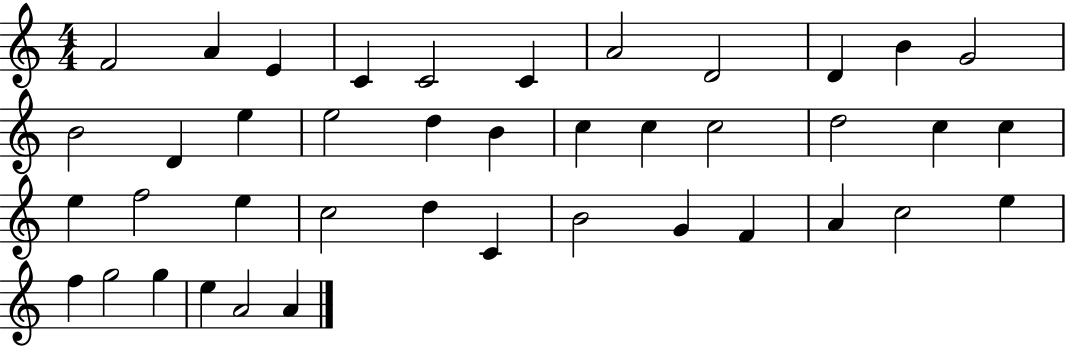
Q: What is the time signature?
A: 4/4